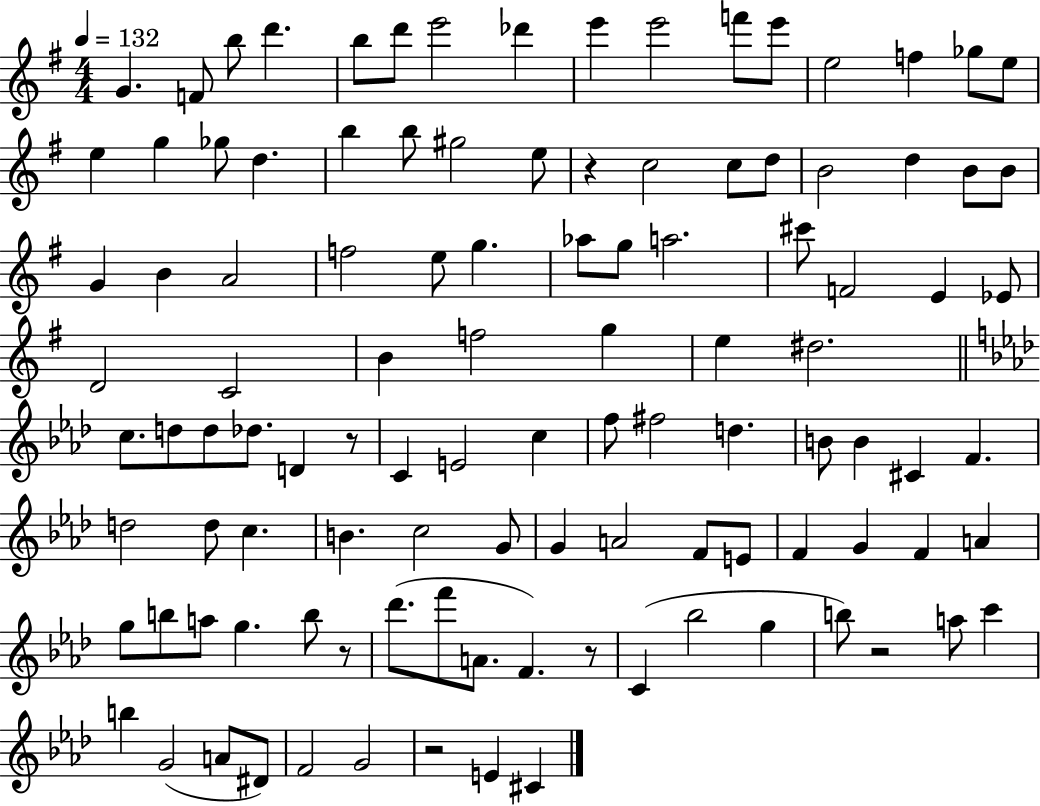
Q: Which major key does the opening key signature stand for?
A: G major